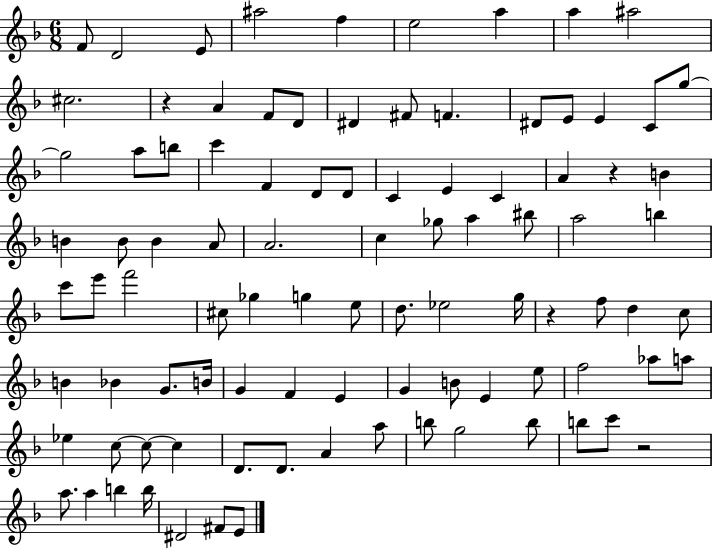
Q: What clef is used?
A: treble